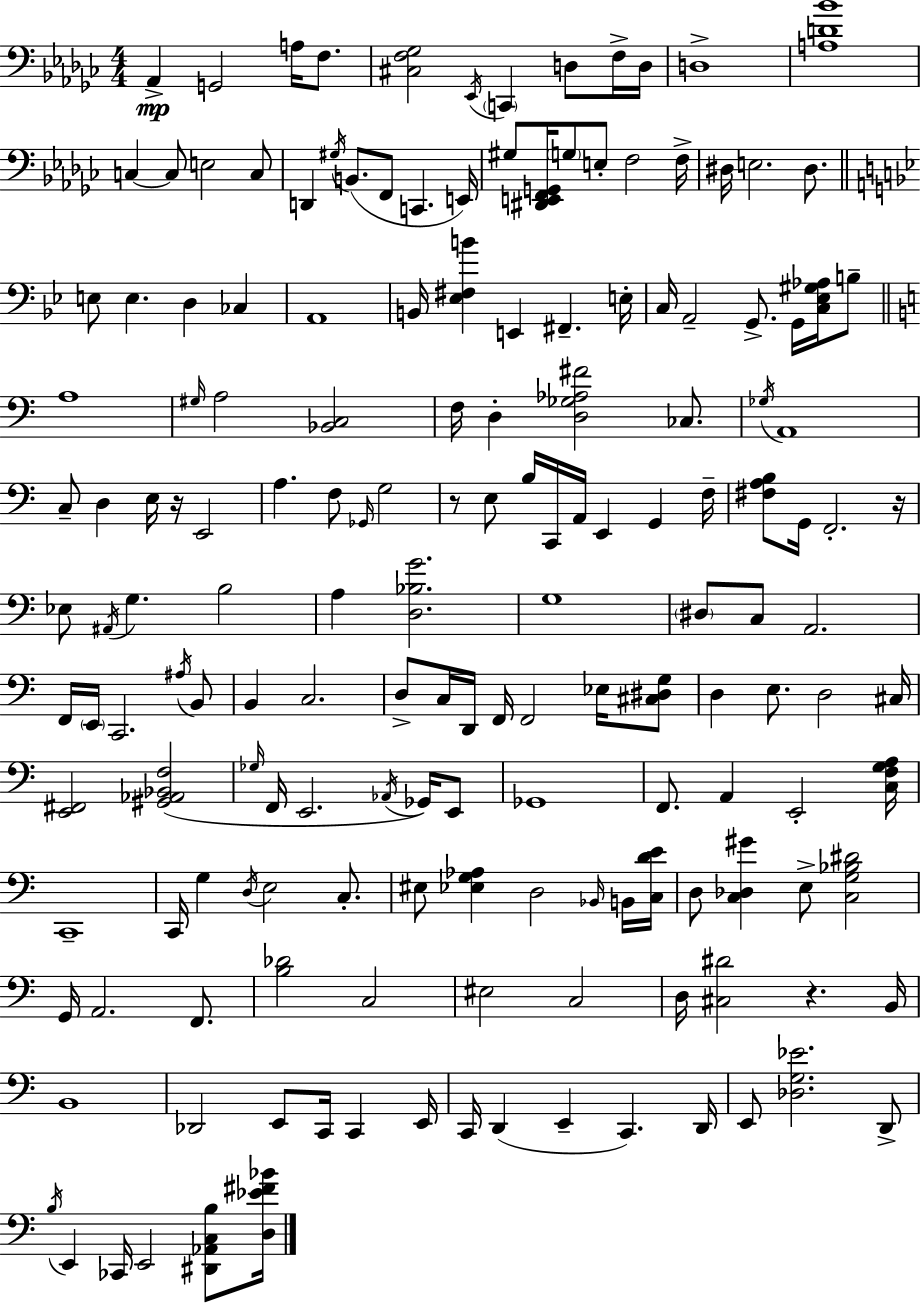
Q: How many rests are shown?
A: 4